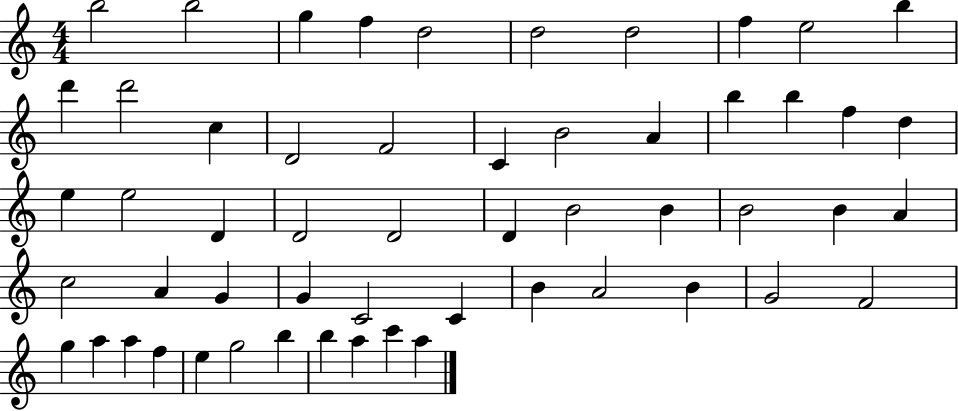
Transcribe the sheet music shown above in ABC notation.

X:1
T:
M:4/4
L:1/8
K:C
b4 b4 | g2 f2 d4 | d4 d4 | f2 e4 b2 |
d'2 d'4 c2 | D4 F4 | C2 B4 A2 | b2 b2 f2 d2 |
e2 e4 D2 | D4 D4 | D2 B4 B2 | B4 B2 A2 |
c4 A2 G2 | G2 C4 C2 | B2 A4 B2 | G4 F4 |
g2 a2 a2 f2 | e2 g4 b2 | b2 a2 c'2 a2 |]